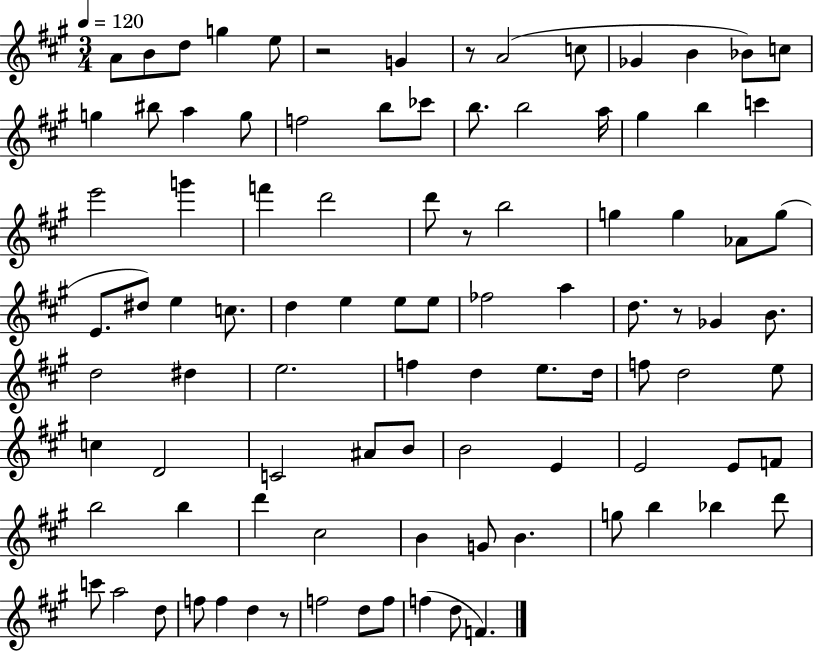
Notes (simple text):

A4/e B4/e D5/e G5/q E5/e R/h G4/q R/e A4/h C5/e Gb4/q B4/q Bb4/e C5/e G5/q B#5/e A5/q G5/e F5/h B5/e Cb6/e B5/e. B5/h A5/s G#5/q B5/q C6/q E6/h G6/q F6/q D6/h D6/e R/e B5/h G5/q G5/q Ab4/e G5/e E4/e. D#5/e E5/q C5/e. D5/q E5/q E5/e E5/e Fb5/h A5/q D5/e. R/e Gb4/q B4/e. D5/h D#5/q E5/h. F5/q D5/q E5/e. D5/s F5/e D5/h E5/e C5/q D4/h C4/h A#4/e B4/e B4/h E4/q E4/h E4/e F4/e B5/h B5/q D6/q C#5/h B4/q G4/e B4/q. G5/e B5/q Bb5/q D6/e C6/e A5/h D5/e F5/e F5/q D5/q R/e F5/h D5/e F5/e F5/q D5/e F4/q.